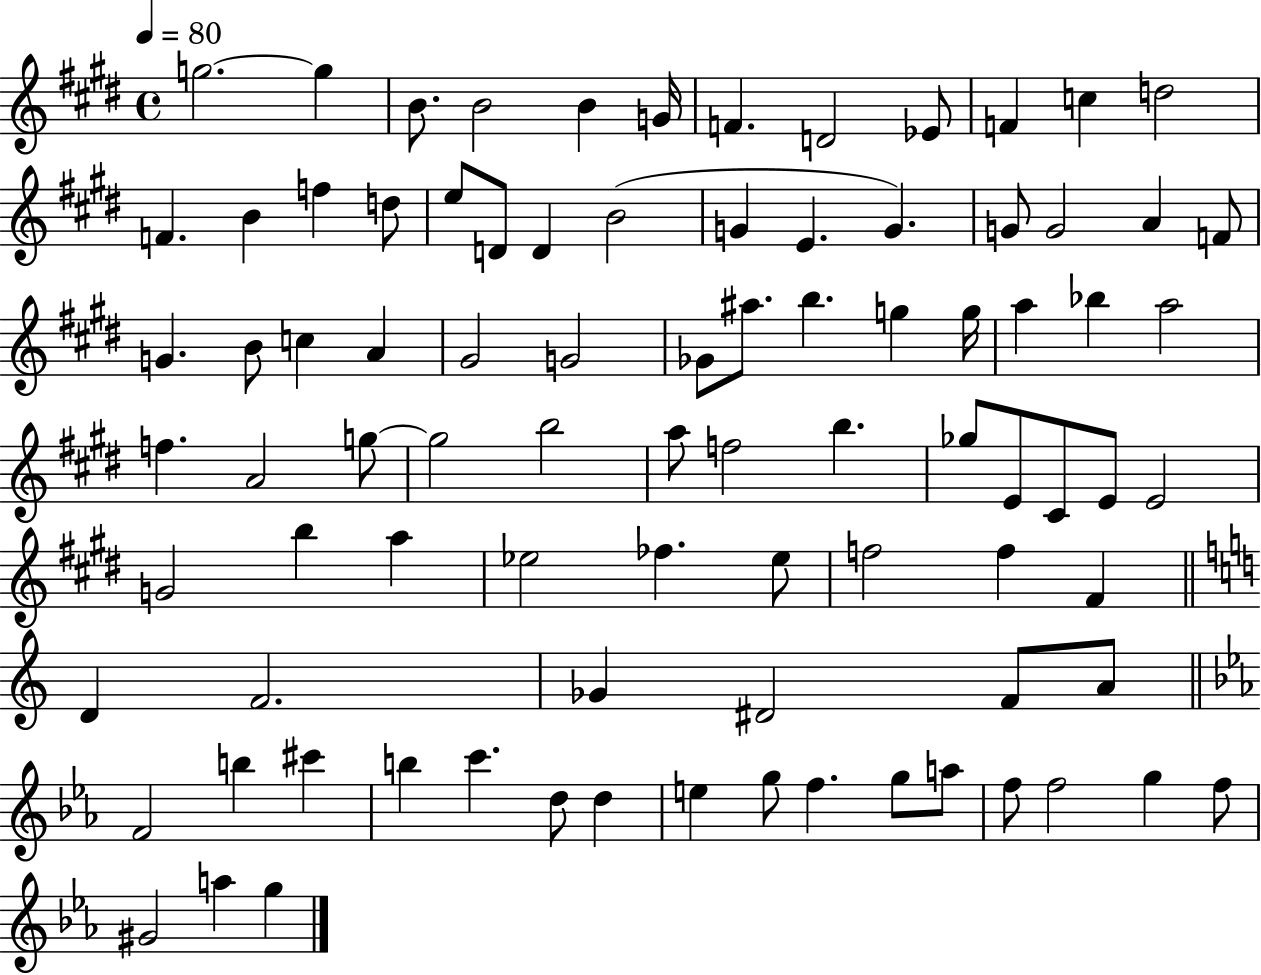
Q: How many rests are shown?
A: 0